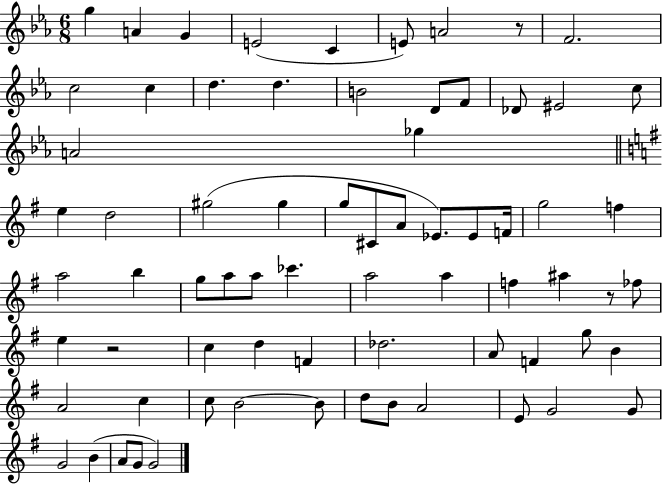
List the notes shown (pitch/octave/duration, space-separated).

G5/q A4/q G4/q E4/h C4/q E4/e A4/h R/e F4/h. C5/h C5/q D5/q. D5/q. B4/h D4/e F4/e Db4/e E#4/h C5/e A4/h Gb5/q E5/q D5/h G#5/h G#5/q G5/e C#4/e A4/e Eb4/e. Eb4/e F4/s G5/h F5/q A5/h B5/q G5/e A5/e A5/e Cb6/q. A5/h A5/q F5/q A#5/q R/e Fb5/e E5/q R/h C5/q D5/q F4/q Db5/h. A4/e F4/q G5/e B4/q A4/h C5/q C5/e B4/h B4/e D5/e B4/e A4/h E4/e G4/h G4/e G4/h B4/q A4/e G4/e G4/h